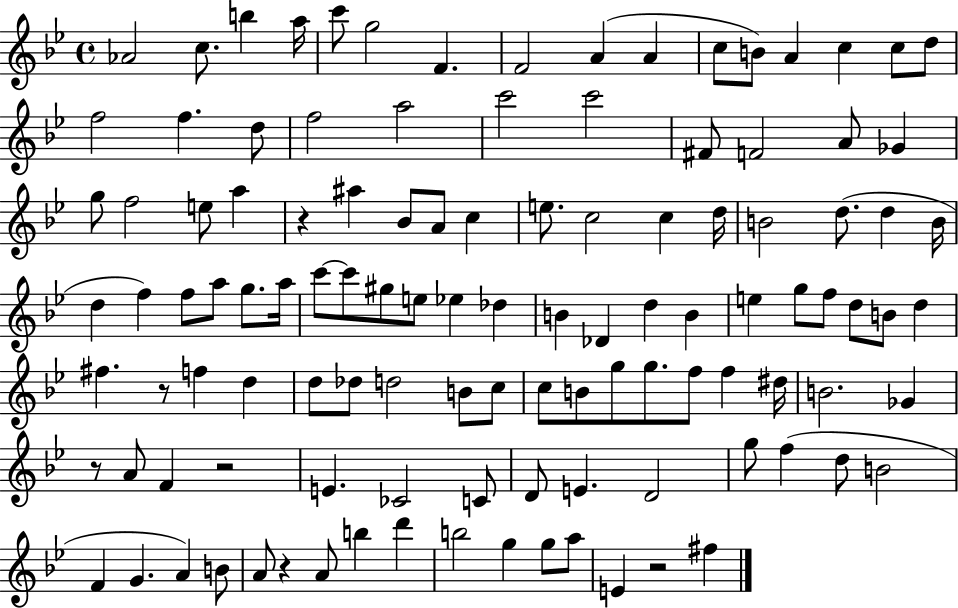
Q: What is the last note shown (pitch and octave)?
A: F#5